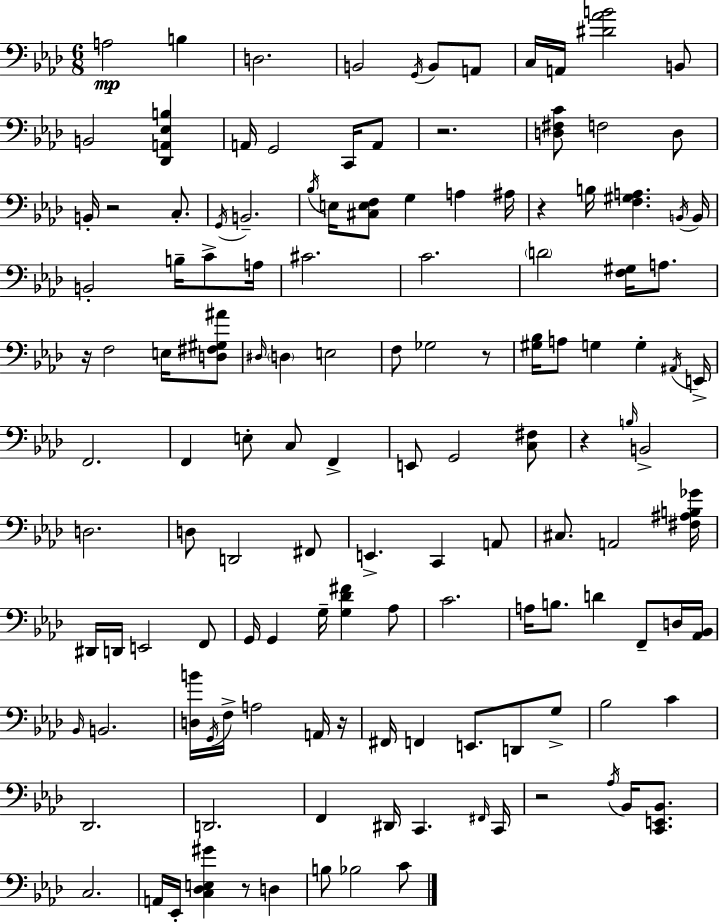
A3/h B3/q D3/h. B2/h {G2/s} B2/e A2/e C3/s A2/s [D#4,Ab4,B4]/h B2/e B2/h [Db2,A2,Eb3,B3]/q A2/s G2/h C2/s A2/e R/h. [D3,F#3,C4]/e F3/h D3/e B2/s R/h C3/e. {G2/s} B2/h. {Bb3/s} E3/s [C#3,E3,F3]/e G3/q A3/q A#3/s R/q B3/s [F3,G#3,A3]/q. {B2/s} B2/s B2/h B3/s C4/e A3/s C#4/h. C4/h. D4/h [F3,G#3]/s A3/e. R/s F3/h E3/s [D3,F#3,G#3,A#4]/e {D#3/s} D3/q E3/h F3/e Gb3/h R/e [G#3,Bb3]/s A3/e G3/q G3/q {A#2/s} E2/s F2/h. F2/q E3/e C3/e F2/q E2/e G2/h [C3,F#3]/e R/q {B3/s} B2/h D3/h. D3/e D2/h F#2/e E2/q. C2/q A2/e C#3/e. A2/h [F#3,A#3,B3,Gb4]/s D#2/s D2/s E2/h F2/e G2/s G2/q G3/s [G3,Db4,F#4]/q Ab3/e C4/h. A3/s B3/e. D4/q F2/e D3/s [Ab2,Bb2]/s {Bb2/s} B2/h. [D3,B4]/s {G2/s} F3/s A3/h A2/s R/s F#2/s F2/q E2/e. D2/e G3/e Bb3/h C4/q Db2/h. D2/h. F2/q D#2/s C2/q. {F#2/s} C2/s R/h {Ab3/s} Bb2/s [C2,E2,Bb2]/e. C3/h. A2/s Eb2/s [C3,Db3,E3,G#4]/q R/e D3/q B3/e Bb3/h C4/e